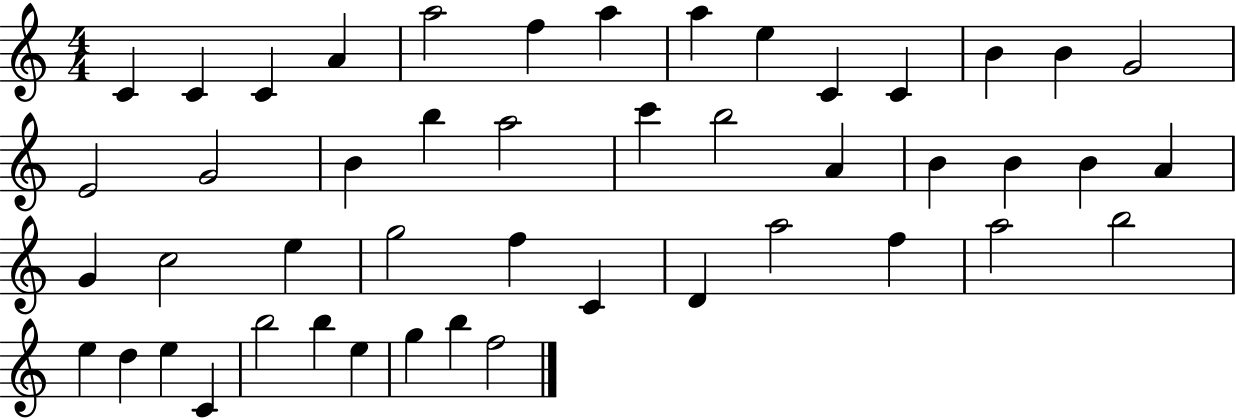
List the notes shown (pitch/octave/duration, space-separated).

C4/q C4/q C4/q A4/q A5/h F5/q A5/q A5/q E5/q C4/q C4/q B4/q B4/q G4/h E4/h G4/h B4/q B5/q A5/h C6/q B5/h A4/q B4/q B4/q B4/q A4/q G4/q C5/h E5/q G5/h F5/q C4/q D4/q A5/h F5/q A5/h B5/h E5/q D5/q E5/q C4/q B5/h B5/q E5/q G5/q B5/q F5/h